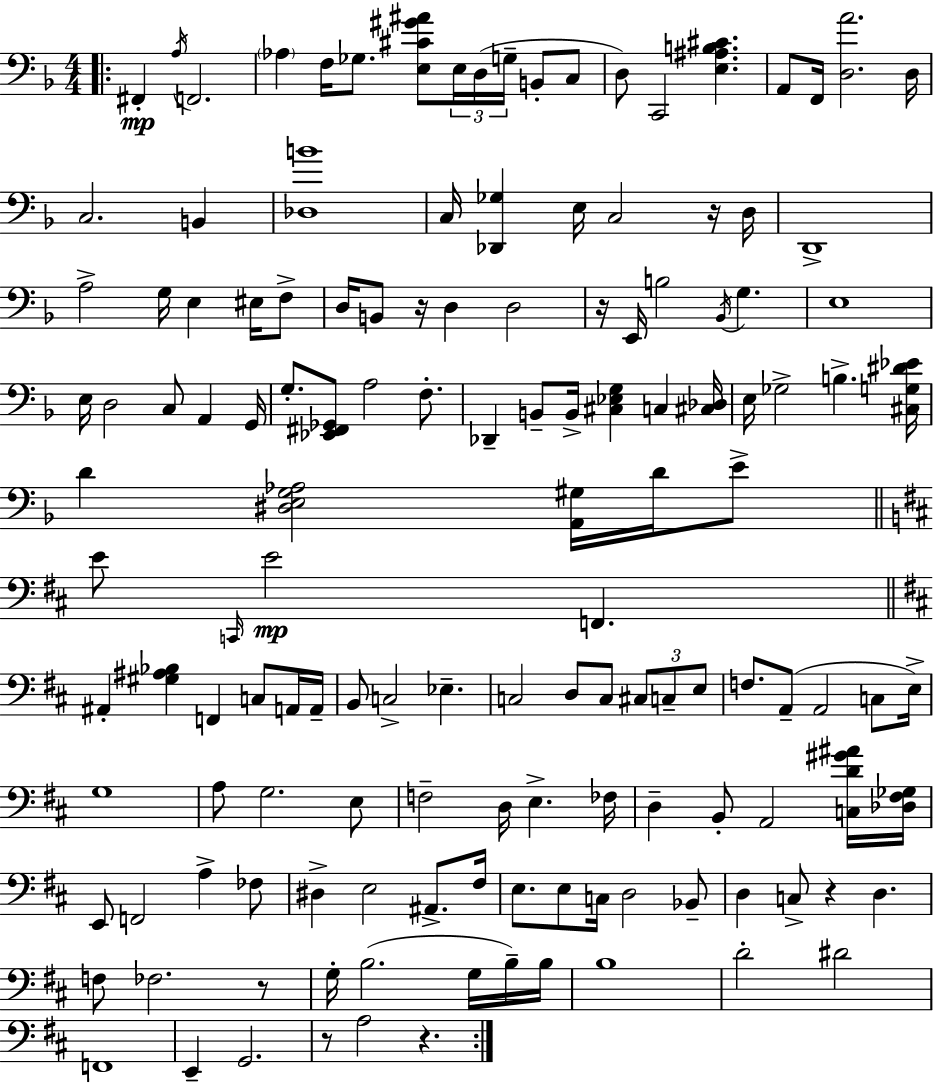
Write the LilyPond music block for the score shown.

{
  \clef bass
  \numericTimeSignature
  \time 4/4
  \key d \minor
  \repeat volta 2 { \bar ".|:" fis,4-.\mp \acciaccatura { a16 } f,2. | \parenthesize aes4 f16 ges8. <e cis' gis' ais'>8 \tuplet 3/2 { e16 d16( g16-- } b,8-. c8 | d8) c,2 <e ais b cis'>4. | a,8 f,16 <d a'>2. d16 | \break c2. b,4 | <des b'>1 | c16 <des, ges>4 e16 c2 r16 d16 | d,1-> | \break a2-> g16 e4 eis16 f8-> | d16 b,8 r16 d4 d2 | r16 e,16 b2 \acciaccatura { bes,16 } g4. | e1 | \break e16 d2 c8 a,4 g,16 | g8.-. <ees, fis, ges,>8 a2 f8.-. | des,4-- b,8-- b,16-> <cis ees g>4 c4 <cis des>16 | e16 ges2-> b4.-> <cis g dis' ees'>16 | \break d'4 <dis e g aes>2 <a, gis>16 d'16 e'8-> | \bar "||" \break \key d \major e'8 \grace { c,16 }\mp e'2 f,4. | \bar "||" \break \key d \major ais,4-. <gis ais bes>4 f,4 c8 a,16 a,16-- | b,8 c2-> ees4.-- | c2 d8 c8 \tuplet 3/2 { cis8 c8-- e8 } | f8. a,8--( a,2 c8 e16->) | \break g1 | a8 g2. e8 | f2-- d16 e4.-> fes16 | d4-- b,8-. a,2 <c d' gis' ais'>16 <des fis ges>16 | \break e,8 f,2 a4-> fes8 | dis4-> e2 ais,8.-> fis16 | e8. e8 c16 d2 bes,8-- | d4 c8-> r4 d4. | \break f8 fes2. r8 | g16-. b2.( g16 b16--) b16 | b1 | d'2-. dis'2 | \break f,1 | e,4-- g,2. | r8 a2 r4. | }
}